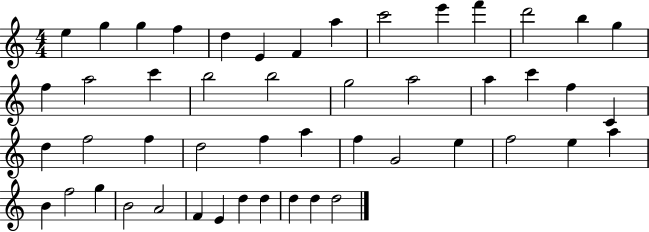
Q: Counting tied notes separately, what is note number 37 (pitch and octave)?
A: A5